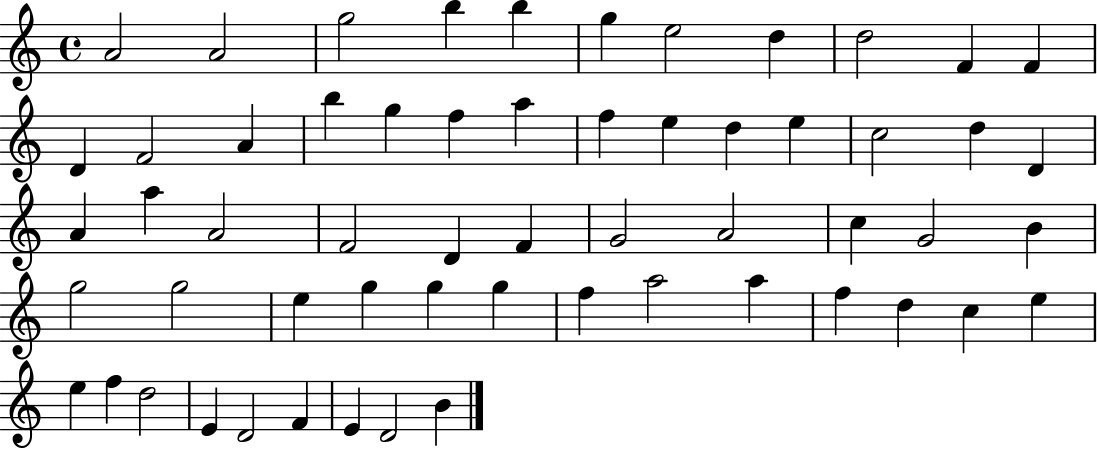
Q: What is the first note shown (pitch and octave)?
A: A4